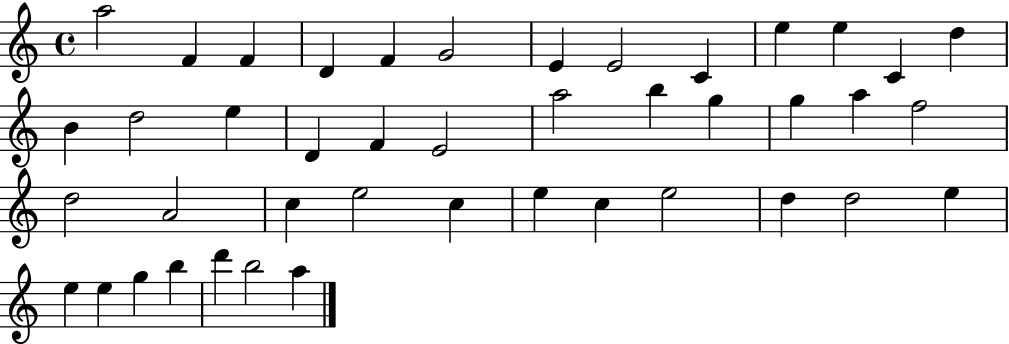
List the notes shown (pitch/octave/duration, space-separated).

A5/h F4/q F4/q D4/q F4/q G4/h E4/q E4/h C4/q E5/q E5/q C4/q D5/q B4/q D5/h E5/q D4/q F4/q E4/h A5/h B5/q G5/q G5/q A5/q F5/h D5/h A4/h C5/q E5/h C5/q E5/q C5/q E5/h D5/q D5/h E5/q E5/q E5/q G5/q B5/q D6/q B5/h A5/q